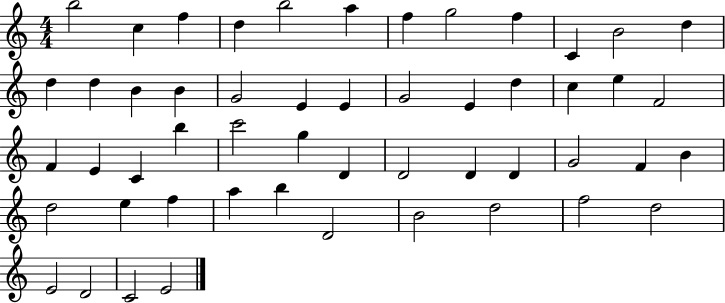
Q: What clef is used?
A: treble